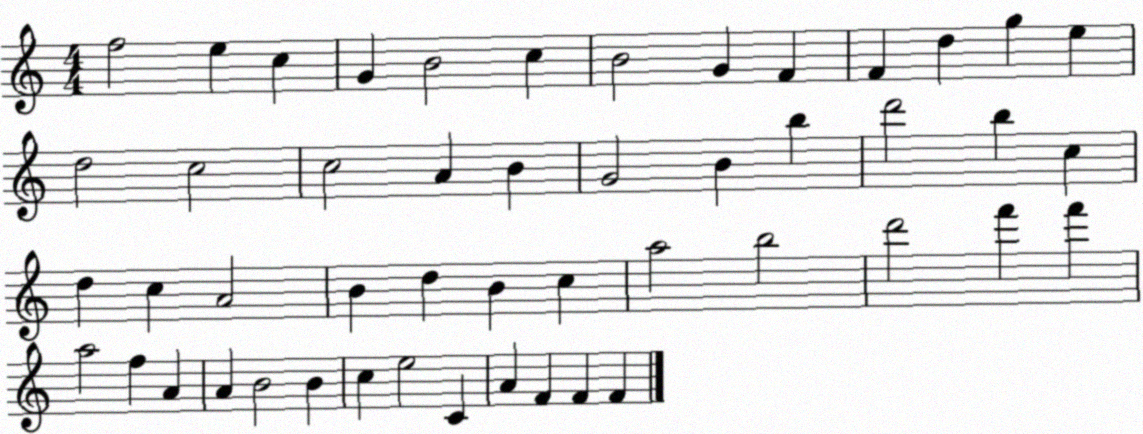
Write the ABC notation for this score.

X:1
T:
M:4/4
L:1/8
K:C
f4 e2 c2 | G2 B4 c2 | B4 G2 F2 | F2 d2 g2 e2 |
d4 c4 | c4 A2 B2 | G4 B2 b2 | d'4 b2 c2 |
d2 c2 A4 | B2 d2 B2 c2 | a4 b4 | d'4 f'2 f'2 |
a4 f2 A2 | A2 B4 B2 | c2 e4 C2 | A2 F2 F2 F2 |]